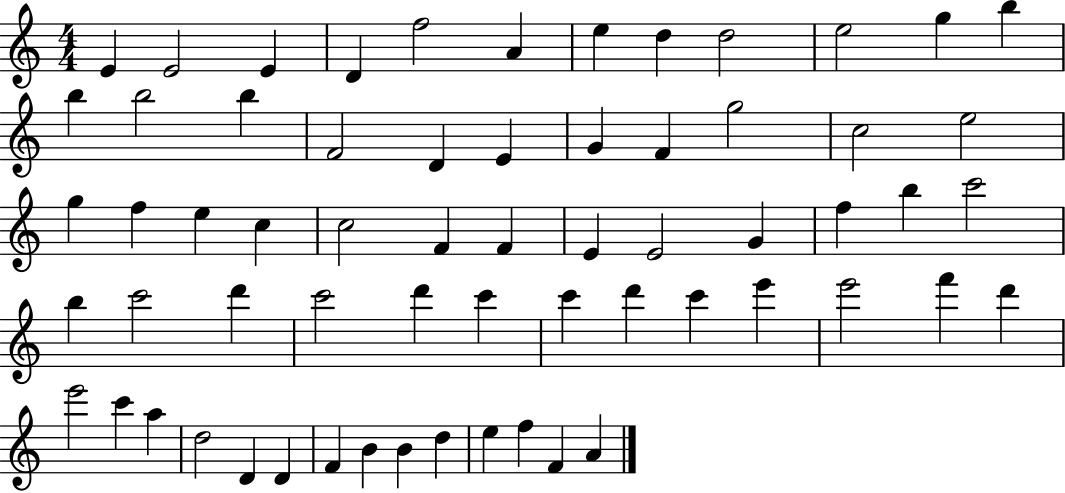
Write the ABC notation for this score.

X:1
T:
M:4/4
L:1/8
K:C
E2 E4 E2 | D2 f4 A2 | e2 d2 d4 | e4 g2 b2 |
b2 b4 b2 | F4 D2 E2 | G2 F2 g4 | c4 e4 |
g2 f2 e2 c2 | c4 F2 F2 | E2 E4 G2 | f2 b2 c'4 |
b2 c'4 d'2 | c'4 d'2 c'2 | c'2 d'2 c'2 e'2 | e'4 f'2 d'2 |
e'4 c'2 a2 | d4 D2 D2 | F2 B2 B2 d2 | e2 f2 F2 A2 |]